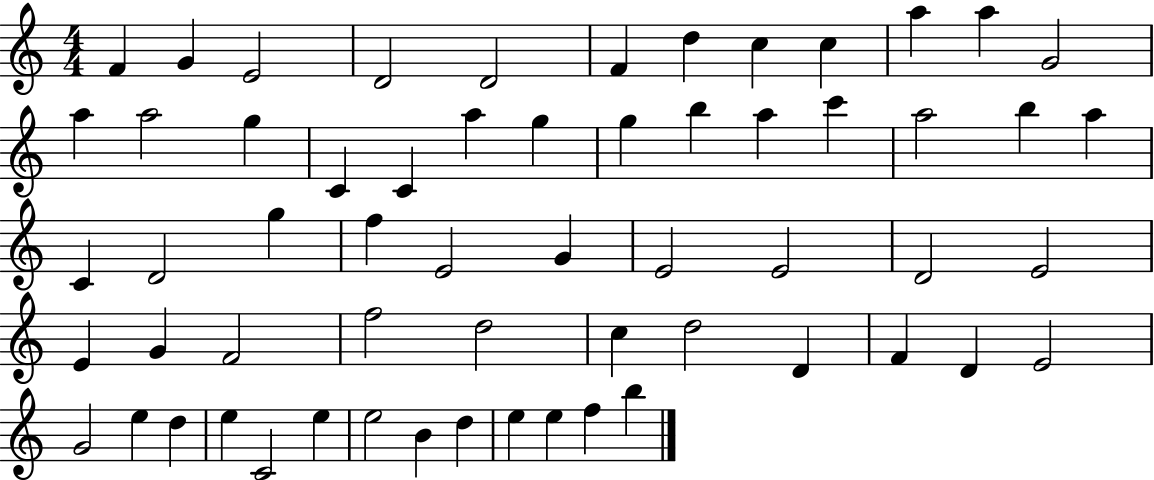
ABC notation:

X:1
T:
M:4/4
L:1/8
K:C
F2 G2 E4 | D4 D4 | F2 d2 c2 c2 | a2 a2 G4 |
a2 a4 g2 | C2 C2 a2 g2 | g2 b2 a2 c'2 | a4 b2 a2 |
C2 D4 g2 | f2 E4 G2 | E4 E4 | D4 E4 |
E2 G2 F4 | f4 d4 | c2 d4 D2 | F2 D2 E4 |
G4 e2 d2 | e2 C4 e2 | e4 B2 d2 | e2 e2 f2 b2 |]